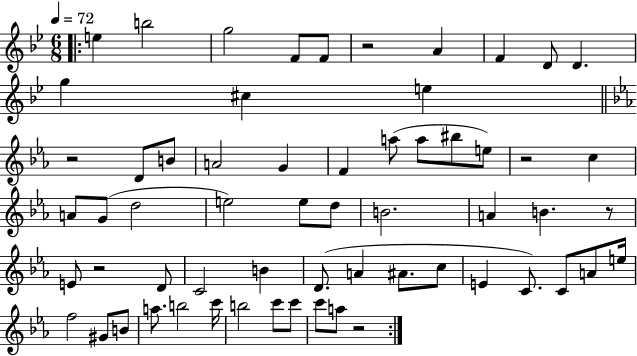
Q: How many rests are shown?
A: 6